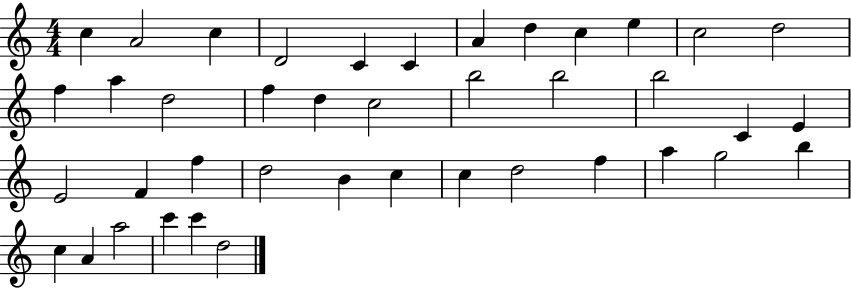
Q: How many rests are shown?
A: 0